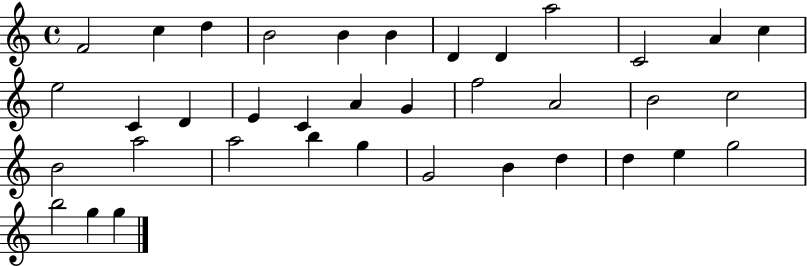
{
  \clef treble
  \time 4/4
  \defaultTimeSignature
  \key c \major
  f'2 c''4 d''4 | b'2 b'4 b'4 | d'4 d'4 a''2 | c'2 a'4 c''4 | \break e''2 c'4 d'4 | e'4 c'4 a'4 g'4 | f''2 a'2 | b'2 c''2 | \break b'2 a''2 | a''2 b''4 g''4 | g'2 b'4 d''4 | d''4 e''4 g''2 | \break b''2 g''4 g''4 | \bar "|."
}